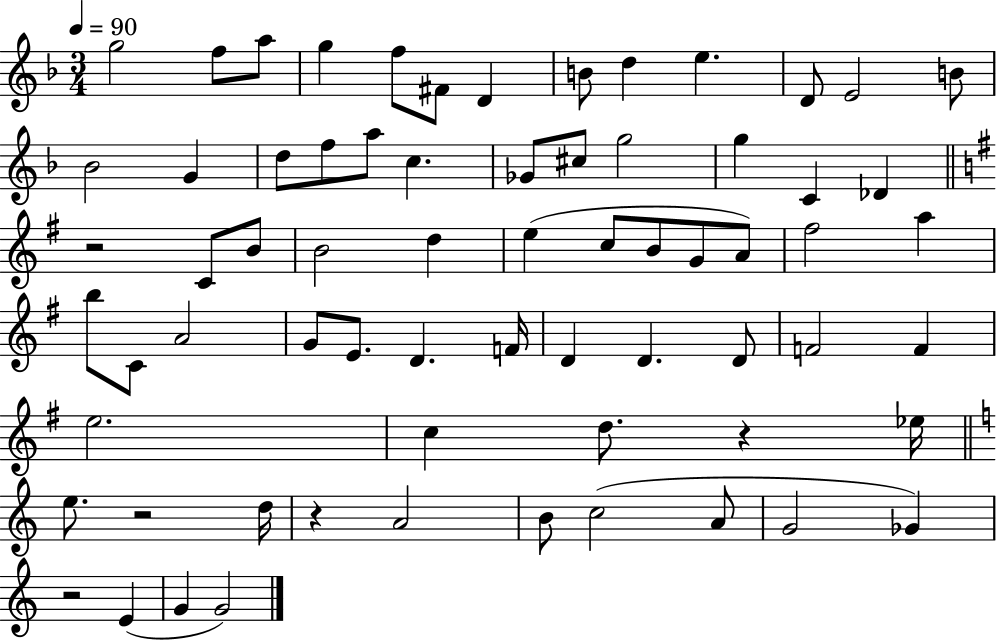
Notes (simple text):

G5/h F5/e A5/e G5/q F5/e F#4/e D4/q B4/e D5/q E5/q. D4/e E4/h B4/e Bb4/h G4/q D5/e F5/e A5/e C5/q. Gb4/e C#5/e G5/h G5/q C4/q Db4/q R/h C4/e B4/e B4/h D5/q E5/q C5/e B4/e G4/e A4/e F#5/h A5/q B5/e C4/e A4/h G4/e E4/e. D4/q. F4/s D4/q D4/q. D4/e F4/h F4/q E5/h. C5/q D5/e. R/q Eb5/s E5/e. R/h D5/s R/q A4/h B4/e C5/h A4/e G4/h Gb4/q R/h E4/q G4/q G4/h